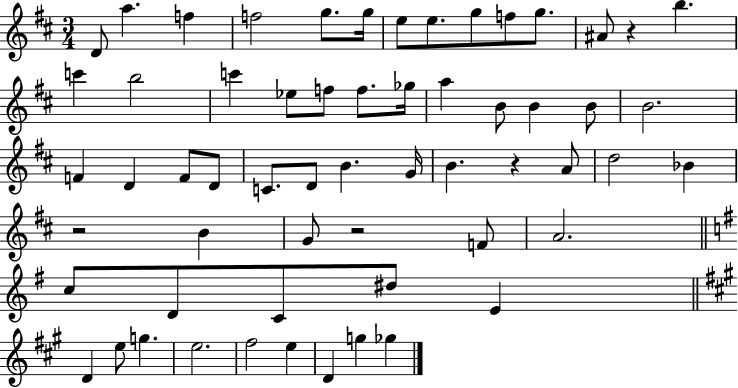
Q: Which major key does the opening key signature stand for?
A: D major